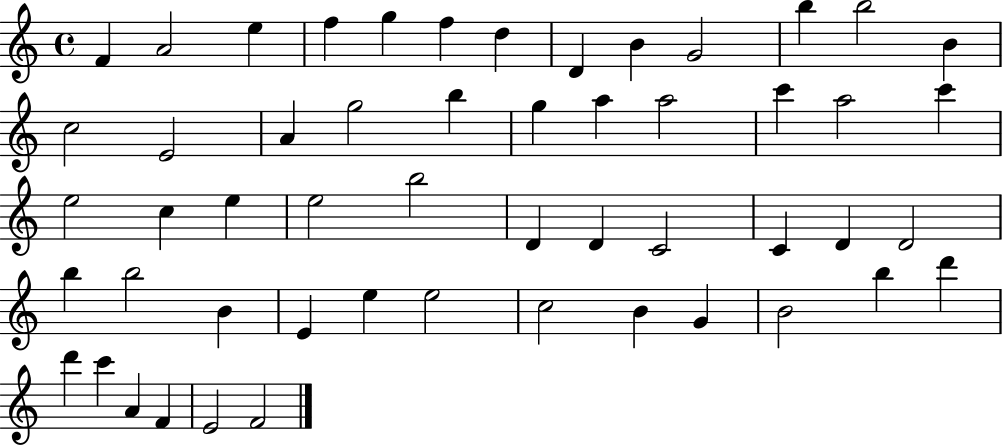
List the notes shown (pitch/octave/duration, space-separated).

F4/q A4/h E5/q F5/q G5/q F5/q D5/q D4/q B4/q G4/h B5/q B5/h B4/q C5/h E4/h A4/q G5/h B5/q G5/q A5/q A5/h C6/q A5/h C6/q E5/h C5/q E5/q E5/h B5/h D4/q D4/q C4/h C4/q D4/q D4/h B5/q B5/h B4/q E4/q E5/q E5/h C5/h B4/q G4/q B4/h B5/q D6/q D6/q C6/q A4/q F4/q E4/h F4/h